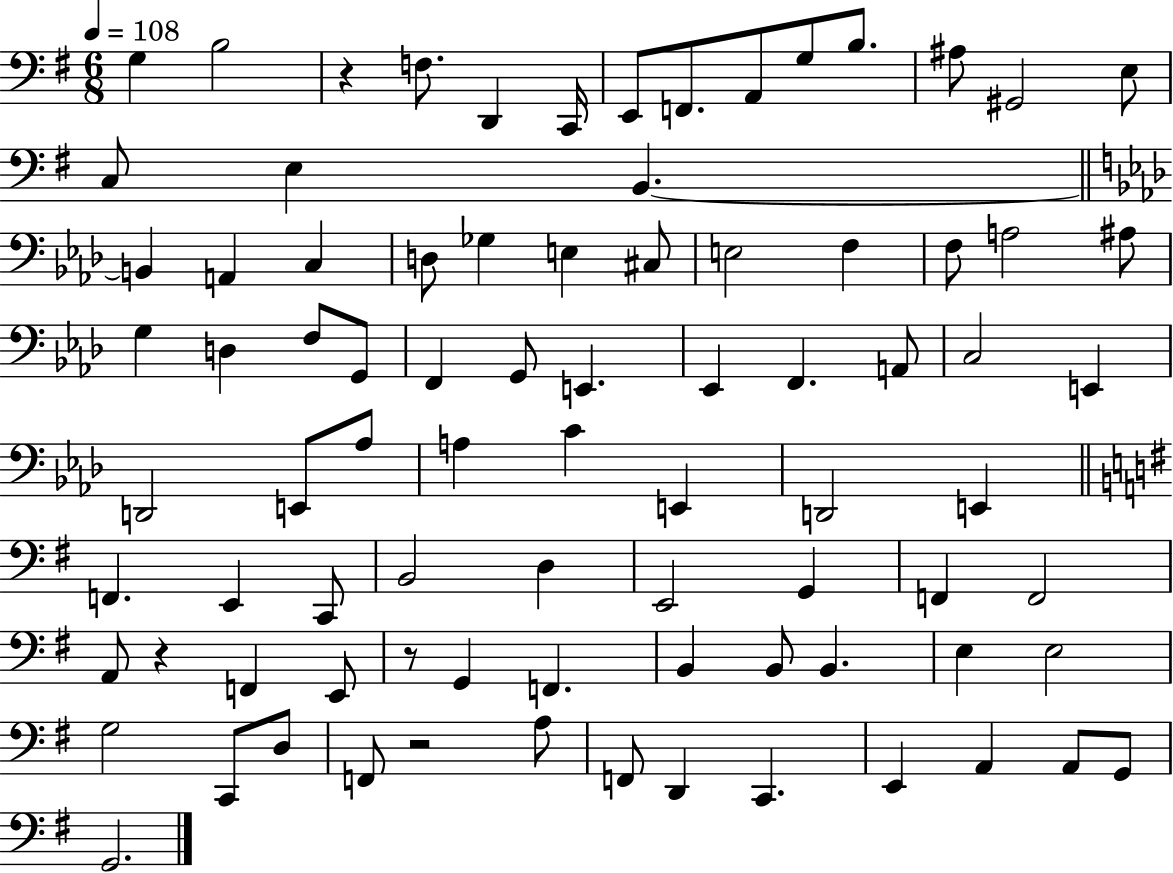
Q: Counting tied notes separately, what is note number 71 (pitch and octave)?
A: F2